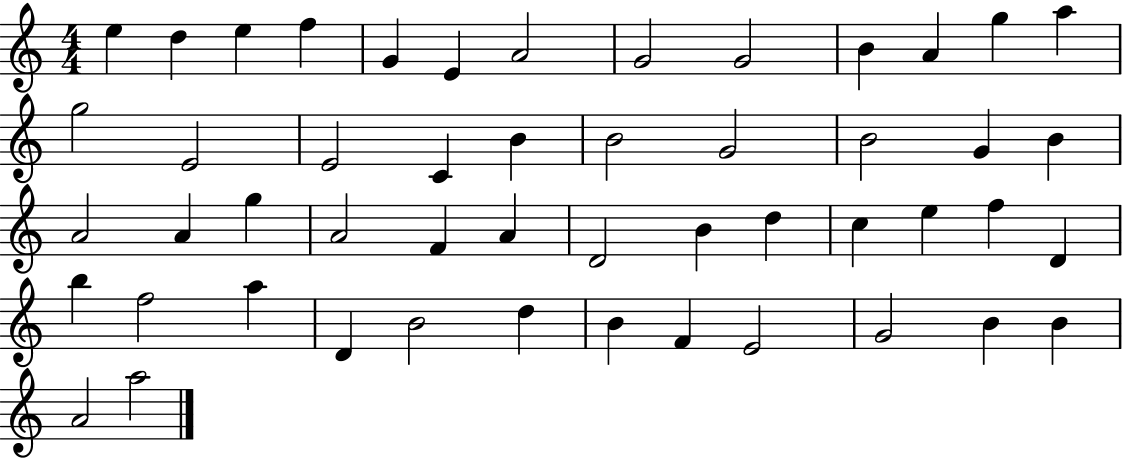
{
  \clef treble
  \numericTimeSignature
  \time 4/4
  \key c \major
  e''4 d''4 e''4 f''4 | g'4 e'4 a'2 | g'2 g'2 | b'4 a'4 g''4 a''4 | \break g''2 e'2 | e'2 c'4 b'4 | b'2 g'2 | b'2 g'4 b'4 | \break a'2 a'4 g''4 | a'2 f'4 a'4 | d'2 b'4 d''4 | c''4 e''4 f''4 d'4 | \break b''4 f''2 a''4 | d'4 b'2 d''4 | b'4 f'4 e'2 | g'2 b'4 b'4 | \break a'2 a''2 | \bar "|."
}